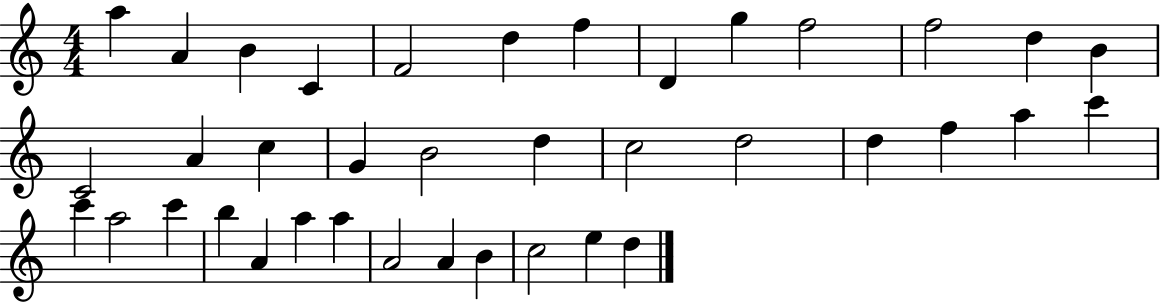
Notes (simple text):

A5/q A4/q B4/q C4/q F4/h D5/q F5/q D4/q G5/q F5/h F5/h D5/q B4/q C4/h A4/q C5/q G4/q B4/h D5/q C5/h D5/h D5/q F5/q A5/q C6/q C6/q A5/h C6/q B5/q A4/q A5/q A5/q A4/h A4/q B4/q C5/h E5/q D5/q